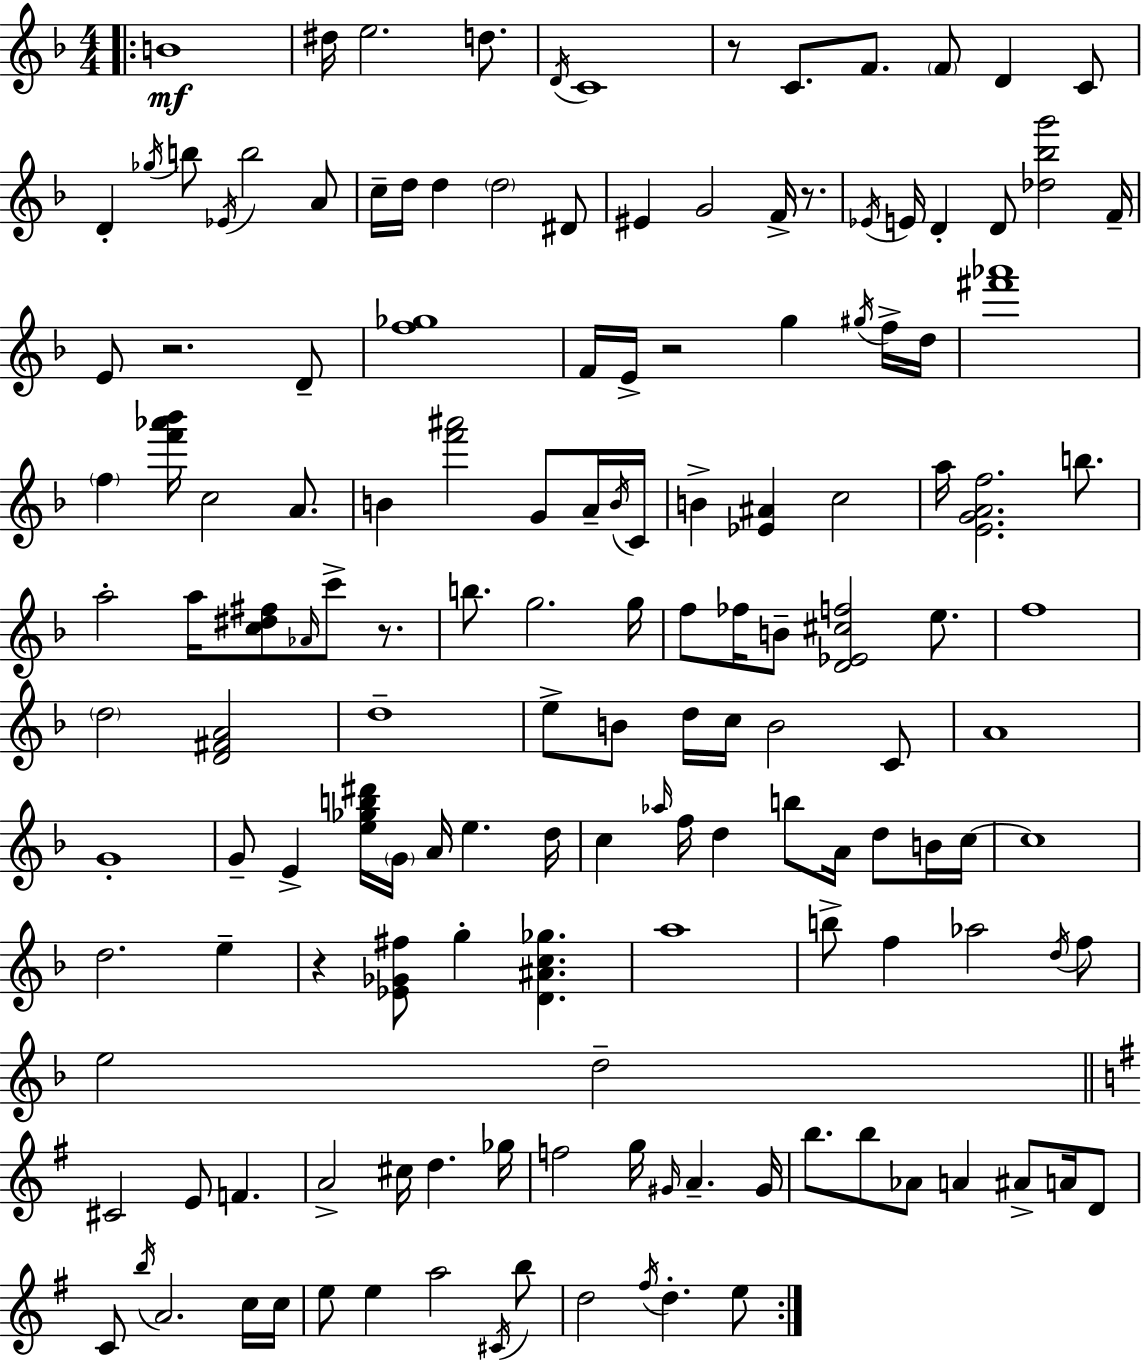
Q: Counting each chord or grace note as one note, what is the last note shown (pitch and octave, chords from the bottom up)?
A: E5